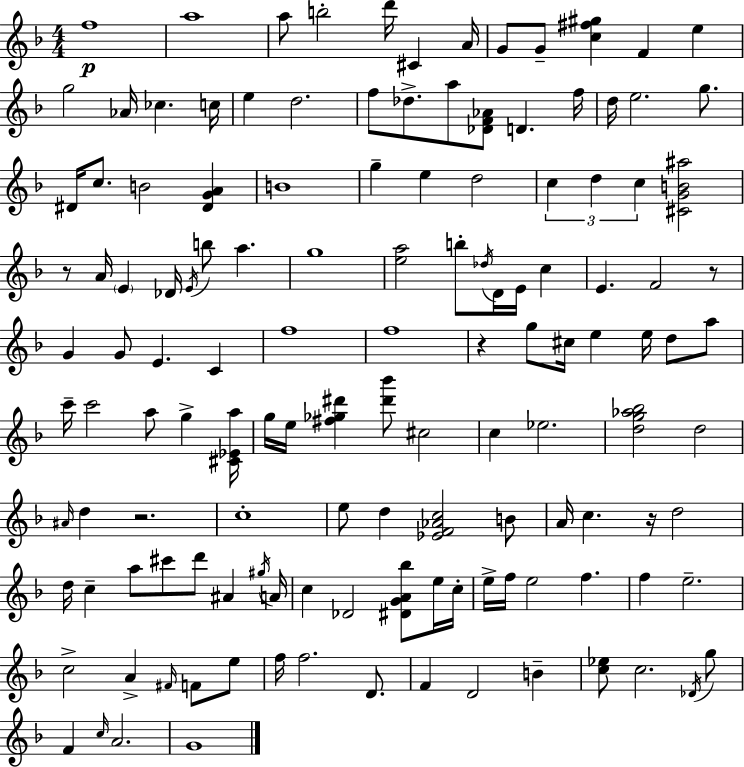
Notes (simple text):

F5/w A5/w A5/e B5/h D6/s C#4/q A4/s G4/e G4/e [C5,F#5,G#5]/q F4/q E5/q G5/h Ab4/s Cb5/q. C5/s E5/q D5/h. F5/e Db5/e. A5/e [Db4,F4,Ab4]/e D4/q. F5/s D5/s E5/h. G5/e. D#4/s C5/e. B4/h [D#4,G4,A4]/q B4/w G5/q E5/q D5/h 3(C5/q D5/q C5/q) [C#4,G4,B4,A#5]/h R/e A4/s E4/q Db4/s {E4/s} B5/e A5/q. G5/w [E5,A5]/h B5/e {Db5/s} D4/s E4/s C5/q E4/q. F4/h R/e G4/q G4/e E4/q. C4/q F5/w F5/w R/q G5/e C#5/s E5/q E5/s D5/e A5/e C6/s C6/h A5/e G5/q [C#4,Eb4,A5]/s G5/s E5/s [F#5,Gb5,D#6]/q [D#6,Bb6]/e C#5/h C5/q Eb5/h. [D5,G5,Ab5,Bb5]/h D5/h {A#4/s} D5/q R/h. C5/w E5/e D5/q [Eb4,F4,Ab4,C5]/h B4/e A4/s C5/q. R/s D5/h D5/s C5/q A5/e C#6/e D6/e A#4/q {G#5/s} A4/s C5/q Db4/h [D#4,G4,A4,Bb5]/e E5/s C5/s E5/s F5/s E5/h F5/q. F5/q E5/h. C5/h A4/q {F#4/s} F4/e E5/e F5/s F5/h. D4/e. F4/q D4/h B4/q [C5,Eb5]/e C5/h. {Db4/s} G5/e F4/q {C5/s} A4/h. G4/w